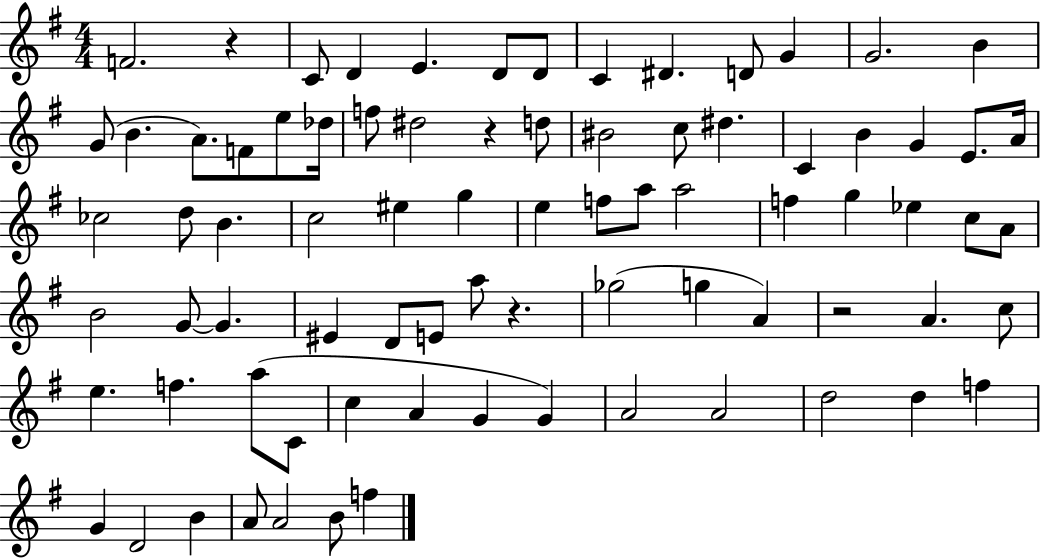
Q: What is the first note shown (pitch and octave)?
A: F4